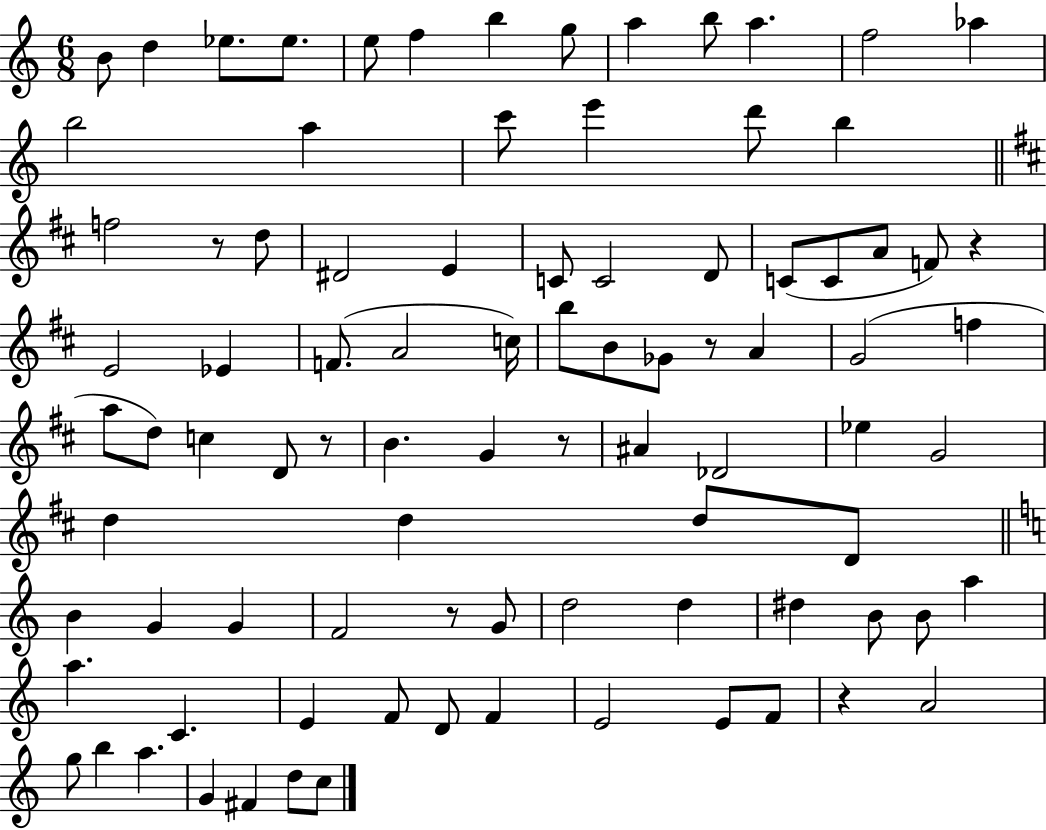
{
  \clef treble
  \numericTimeSignature
  \time 6/8
  \key c \major
  b'8 d''4 ees''8. ees''8. | e''8 f''4 b''4 g''8 | a''4 b''8 a''4. | f''2 aes''4 | \break b''2 a''4 | c'''8 e'''4 d'''8 b''4 | \bar "||" \break \key d \major f''2 r8 d''8 | dis'2 e'4 | c'8 c'2 d'8 | c'8( c'8 a'8 f'8) r4 | \break e'2 ees'4 | f'8.( a'2 c''16) | b''8 b'8 ges'8 r8 a'4 | g'2( f''4 | \break a''8 d''8) c''4 d'8 r8 | b'4. g'4 r8 | ais'4 des'2 | ees''4 g'2 | \break d''4 d''4 d''8 d'8 | \bar "||" \break \key a \minor b'4 g'4 g'4 | f'2 r8 g'8 | d''2 d''4 | dis''4 b'8 b'8 a''4 | \break a''4. c'4. | e'4 f'8 d'8 f'4 | e'2 e'8 f'8 | r4 a'2 | \break g''8 b''4 a''4. | g'4 fis'4 d''8 c''8 | \bar "|."
}